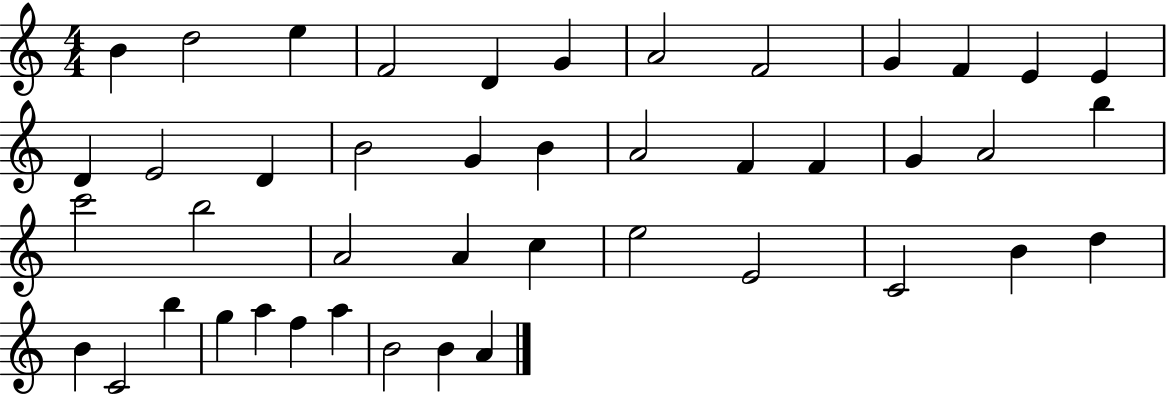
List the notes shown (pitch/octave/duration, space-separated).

B4/q D5/h E5/q F4/h D4/q G4/q A4/h F4/h G4/q F4/q E4/q E4/q D4/q E4/h D4/q B4/h G4/q B4/q A4/h F4/q F4/q G4/q A4/h B5/q C6/h B5/h A4/h A4/q C5/q E5/h E4/h C4/h B4/q D5/q B4/q C4/h B5/q G5/q A5/q F5/q A5/q B4/h B4/q A4/q